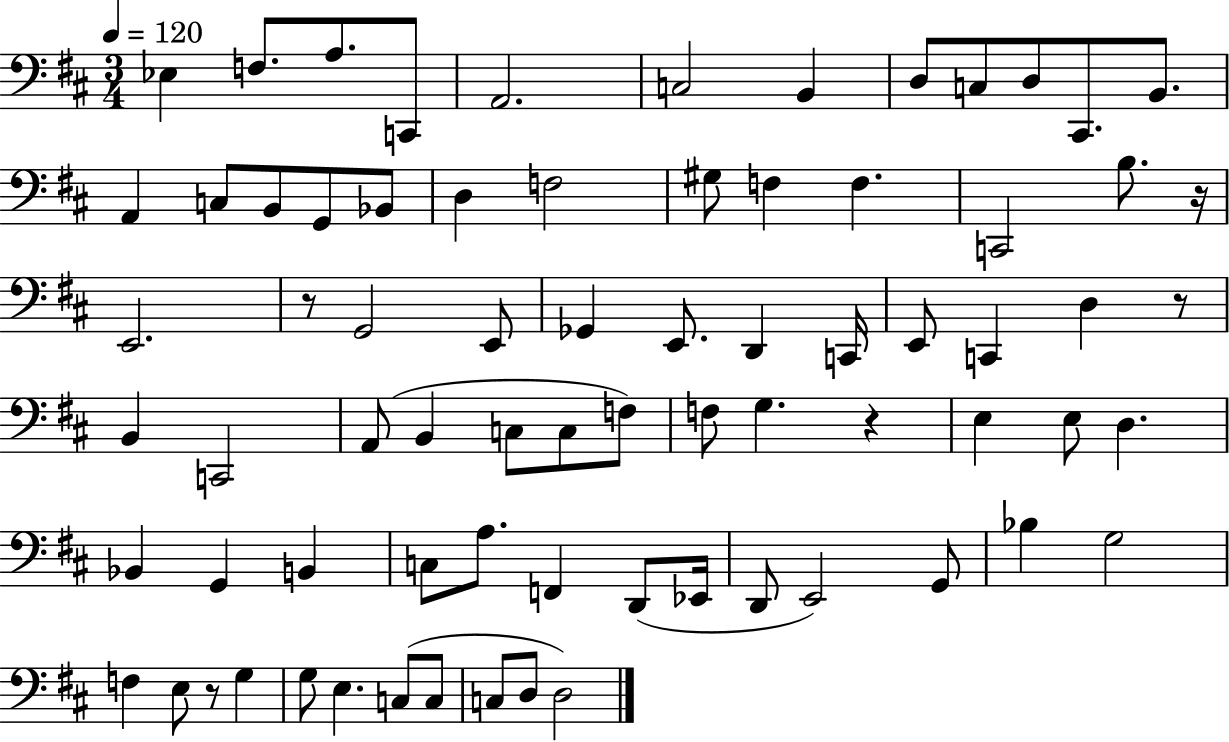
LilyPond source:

{
  \clef bass
  \numericTimeSignature
  \time 3/4
  \key d \major
  \tempo 4 = 120
  ees4 f8. a8. c,8 | a,2. | c2 b,4 | d8 c8 d8 cis,8. b,8. | \break a,4 c8 b,8 g,8 bes,8 | d4 f2 | gis8 f4 f4. | c,2 b8. r16 | \break e,2. | r8 g,2 e,8 | ges,4 e,8. d,4 c,16 | e,8 c,4 d4 r8 | \break b,4 c,2 | a,8( b,4 c8 c8 f8) | f8 g4. r4 | e4 e8 d4. | \break bes,4 g,4 b,4 | c8 a8. f,4 d,8( ees,16 | d,8 e,2) g,8 | bes4 g2 | \break f4 e8 r8 g4 | g8 e4. c8( c8 | c8 d8 d2) | \bar "|."
}